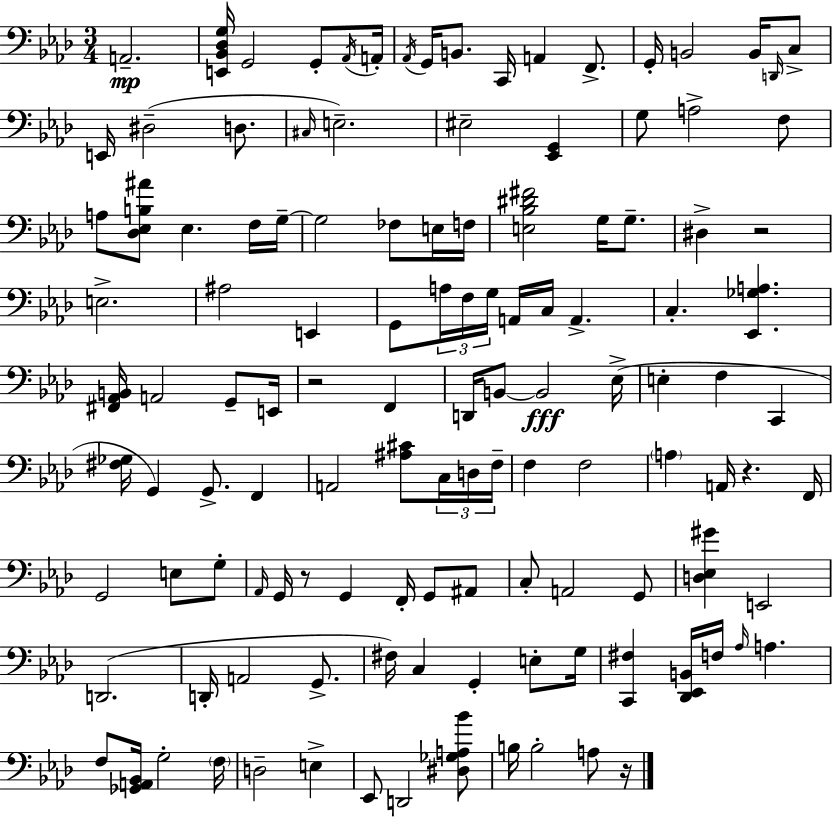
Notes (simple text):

A2/h. [E2,Bb2,Db3,G3]/s G2/h G2/e {Ab2/s} A2/s {Ab2/s} G2/s B2/e. C2/s A2/q F2/e. G2/s B2/h B2/s {D2/s} C3/e E2/s D#3/h D3/e. {C#3/s} E3/h. E#3/h [Eb2,G2]/q G3/e A3/h F3/e A3/e [Db3,Eb3,B3,A#4]/e Eb3/q. F3/s G3/s G3/h Fb3/e E3/s F3/s [E3,Bb3,D#4,F#4]/h G3/s G3/e. D#3/q R/h E3/h. A#3/h E2/q G2/e 3(A3/s F3/s G3/s) A2/s C3/s A2/q. C3/q. [Eb2,Gb3,A3]/q. [F#2,Ab2,B2]/s A2/h G2/e E2/s R/h F2/q D2/s B2/e B2/h Eb3/s E3/q F3/q C2/q [F#3,Gb3]/s G2/q G2/e. F2/q A2/h [A#3,C#4]/e 3(C3/s D3/s F3/s) F3/q F3/h A3/q A2/s R/q. F2/s G2/h E3/e G3/e {Ab2/s} G2/s R/e G2/q F2/s G2/e A#2/e C3/e A2/h G2/e [D3,Eb3,G#4]/q E2/h D2/h. D2/s A2/h G2/e. F#3/s C3/q G2/q E3/e G3/s [C2,F#3]/q [Db2,Eb2,B2]/s F3/s {Ab3/s} A3/q. F3/e [Gb2,A2,Bb2]/s G3/h F3/s D3/h E3/q Eb2/e D2/h [D#3,Gb3,A3,Bb4]/e B3/s B3/h A3/e R/s